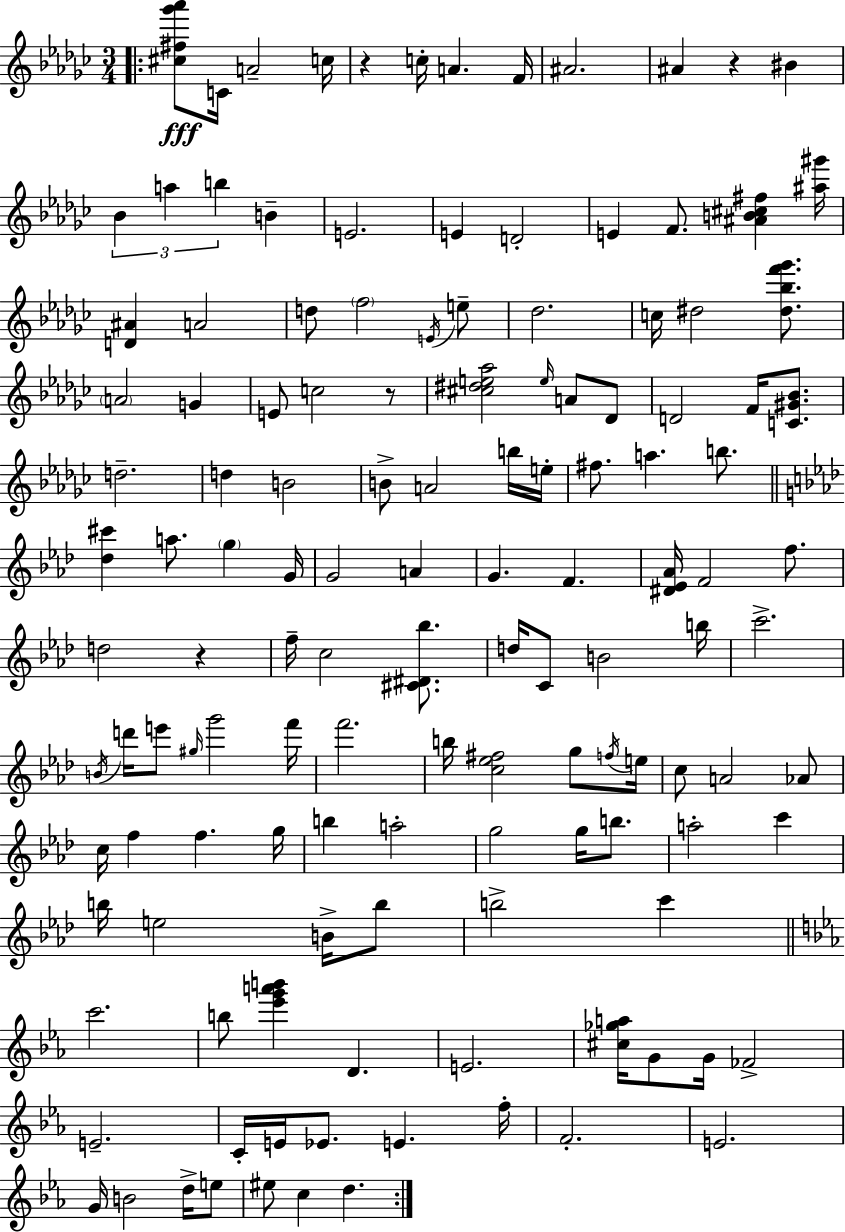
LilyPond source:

{
  \clef treble
  \numericTimeSignature
  \time 3/4
  \key ees \minor
  \repeat volta 2 { \bar ".|:" <cis'' fis'' ges''' aes'''>8\fff c'16 a'2-- c''16 | r4 c''16-. a'4. f'16 | ais'2. | ais'4 r4 bis'4 | \break \tuplet 3/2 { bes'4 a''4 b''4 } b'4-- | e'2. | e'4 d'2-. | e'4 f'8. <ais' b' cis'' fis''>4 <ais'' gis'''>16 | \break <d' ais'>4 a'2 | d''8 \parenthesize f''2 \acciaccatura { e'16 } e''8-- | des''2. | c''16 dis''2 <dis'' bes'' f''' ges'''>8. | \break \parenthesize a'2 g'4 | e'8 c''2 r8 | <cis'' dis'' e'' aes''>2 \grace { e''16 } a'8 des'8 | d'2 f'16 <c' gis' bes'>8. | \break d''2.-- | d''4 b'2 | b'8-> a'2 b''16 e''16-. | fis''8. a''4. b''8. | \break \bar "||" \break \key aes \major <des'' cis'''>4 a''8. \parenthesize g''4 g'16 | g'2 a'4 | g'4. f'4. | <dis' ees' aes'>16 f'2 f''8. | \break d''2 r4 | f''16-- c''2 <cis' dis' bes''>8. | d''16 c'8 b'2 b''16 | c'''2.-> | \break \acciaccatura { b'16 } d'''16 e'''8 \grace { gis''16 } g'''2 f'''16 | f'''2. | b''16 <c'' ees'' fis''>2 g''8 \acciaccatura { f''16 } e''16 | c''8 a'2 aes'8 | \break c''16 f''4 f''4. g''16 | b''4 a''2-. | g''2 g''16 b''8. | a''2-. c'''4 | \break b''16 e''2 b'16-> b''8 | b''2-> c'''4 | \bar "||" \break \key ees \major c'''2. | b''8 <ees''' g''' a''' b'''>4 d'4. | e'2. | <cis'' ges'' a''>16 g'8 g'16 fes'2-> | \break e'2.-- | c'16-. e'16 ees'8. e'4. f''16-. | f'2.-. | e'2. | \break g'16 b'2 d''16-> e''8 | eis''8 c''4 d''4. | }
}